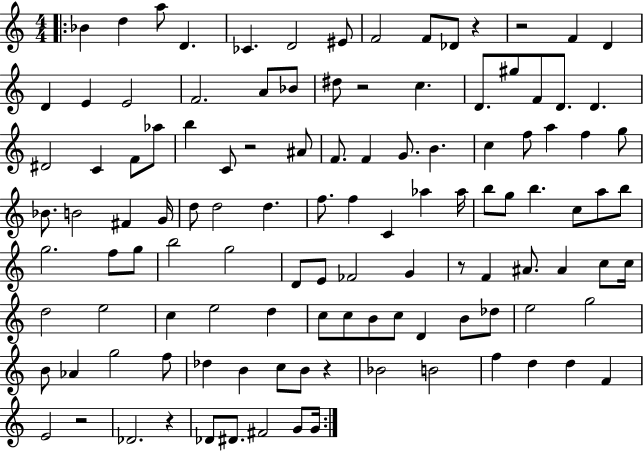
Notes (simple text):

Bb4/q D5/q A5/e D4/q. Cb4/q. D4/h E#4/e F4/h F4/e Db4/e R/q R/h F4/q D4/q D4/q E4/q E4/h F4/h. A4/e Bb4/e D#5/e R/h C5/q. D4/e. G#5/e F4/e D4/e. D4/q. D#4/h C4/q F4/e Ab5/e B5/q C4/e R/h A#4/e F4/e. F4/q G4/e. B4/q. C5/q F5/e A5/q F5/q G5/e Bb4/e. B4/h F#4/q G4/s D5/e D5/h D5/q. F5/e. F5/q C4/q Ab5/q Ab5/s B5/e G5/e B5/q. C5/e A5/e B5/e G5/h. F5/e G5/e B5/h G5/h D4/e E4/e Fb4/h G4/q R/e F4/q A#4/e. A#4/q C5/e C5/s D5/h E5/h C5/q E5/h D5/q C5/e C5/e B4/e C5/e D4/q B4/e Db5/e E5/h G5/h B4/e Ab4/q G5/h F5/e Db5/q B4/q C5/e B4/e R/q Bb4/h B4/h F5/q D5/q D5/q F4/q E4/h R/h Db4/h. R/q Db4/e D#4/e. F#4/h G4/e G4/s